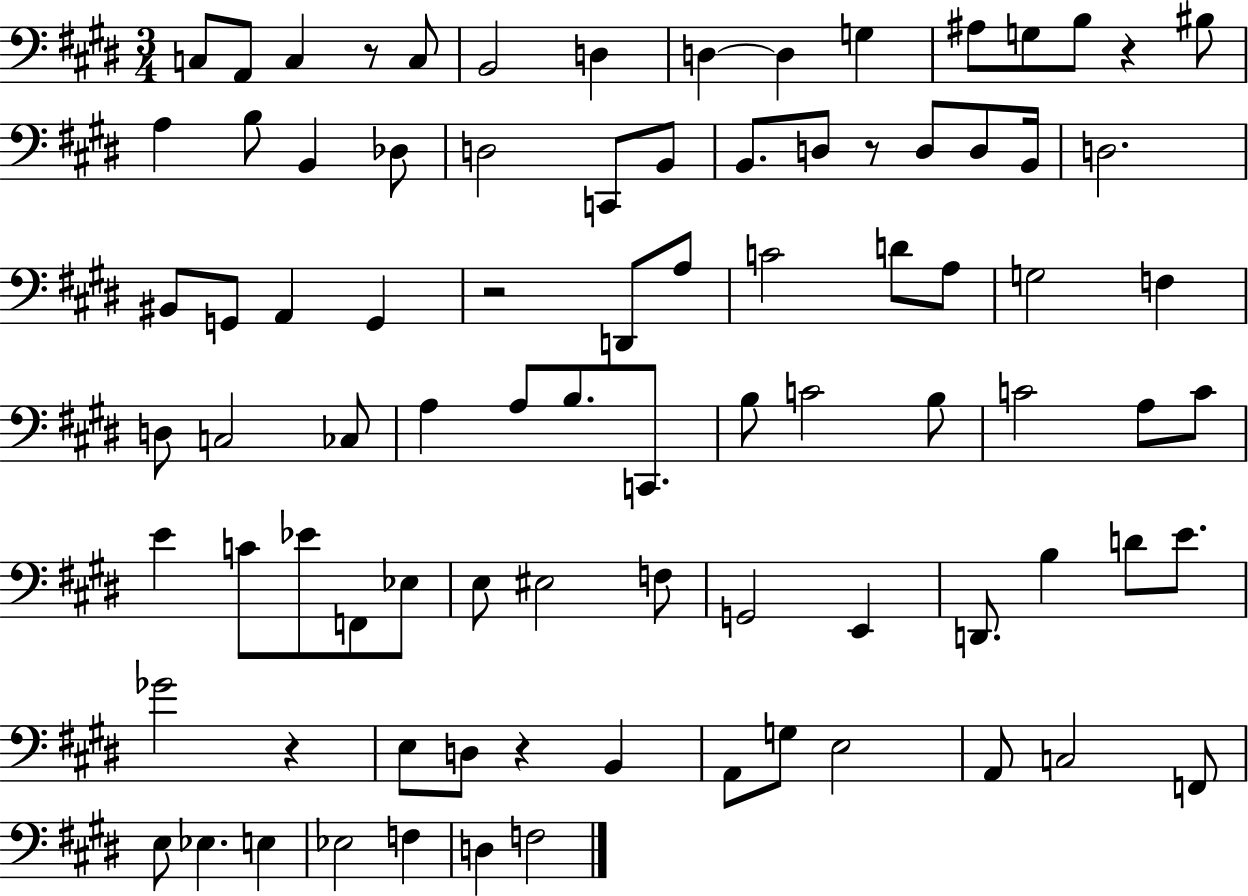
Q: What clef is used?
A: bass